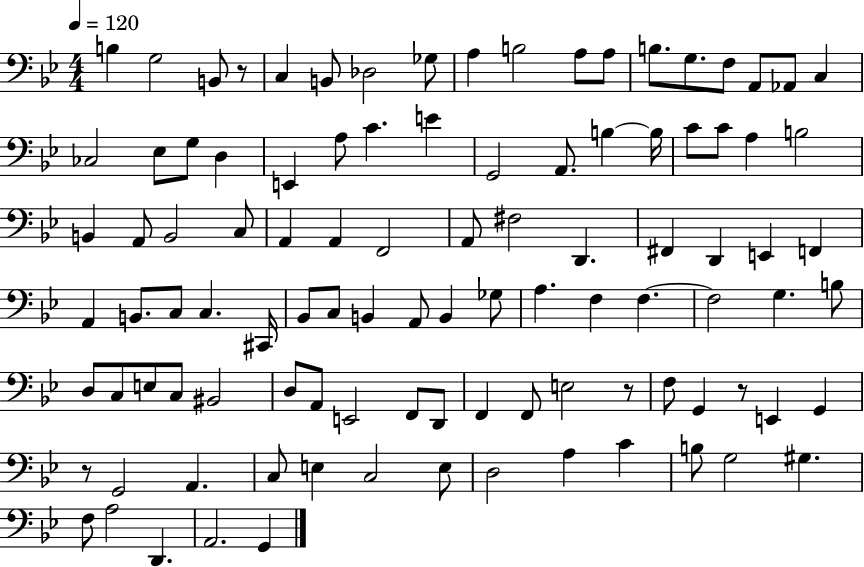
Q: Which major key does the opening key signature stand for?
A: Bb major